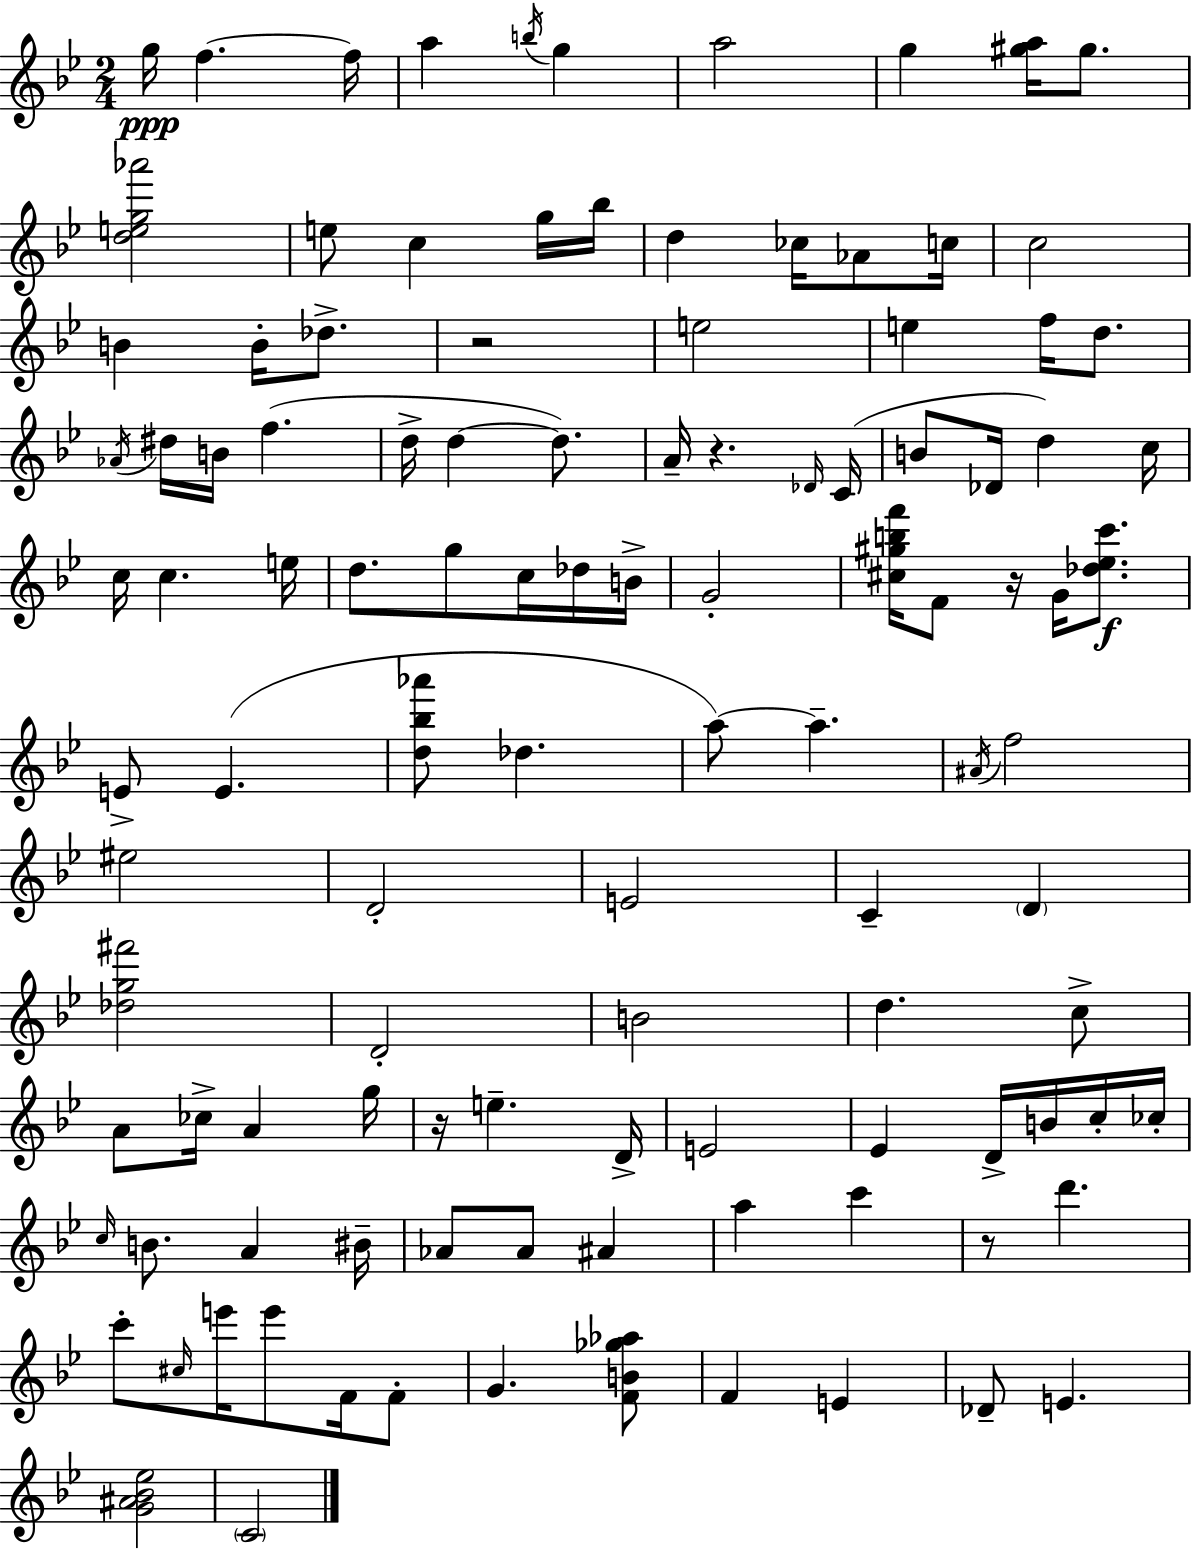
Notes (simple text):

G5/s F5/q. F5/s A5/q {B5/s} G5/q A5/h G5/q [G#5,A5]/s G#5/e. [D5,E5,G5,Ab6]/h E5/e C5/q G5/s Bb5/s D5/q Cb5/s Ab4/e C5/s C5/h B4/q B4/s Db5/e. R/h E5/h E5/q F5/s D5/e. {Ab4/s} D#5/s B4/s F5/q. D5/s D5/q D5/e. A4/s R/q. {Db4/s} C4/s B4/e Db4/s D5/q C5/s C5/s C5/q. E5/s D5/e. G5/e C5/s Db5/s B4/s G4/h [C#5,G#5,B5,F6]/s F4/e R/s G4/s [Db5,Eb5,C6]/e. E4/e E4/q. [D5,Bb5,Ab6]/e Db5/q. A5/e A5/q. {A#4/s} F5/h E#5/h D4/h E4/h C4/q D4/q [Db5,G5,F#6]/h D4/h B4/h D5/q. C5/e A4/e Cb5/s A4/q G5/s R/s E5/q. D4/s E4/h Eb4/q D4/s B4/s C5/s Cb5/s {C5/s} B4/e. A4/q B#4/s Ab4/e Ab4/e A#4/q A5/q C6/q R/e D6/q. C6/e {C#5/s} E6/s E6/e F4/s F4/e G4/q. [F4,B4,Gb5,Ab5]/e F4/q E4/q Db4/e E4/q. [G4,A#4,Bb4,Eb5]/h C4/h